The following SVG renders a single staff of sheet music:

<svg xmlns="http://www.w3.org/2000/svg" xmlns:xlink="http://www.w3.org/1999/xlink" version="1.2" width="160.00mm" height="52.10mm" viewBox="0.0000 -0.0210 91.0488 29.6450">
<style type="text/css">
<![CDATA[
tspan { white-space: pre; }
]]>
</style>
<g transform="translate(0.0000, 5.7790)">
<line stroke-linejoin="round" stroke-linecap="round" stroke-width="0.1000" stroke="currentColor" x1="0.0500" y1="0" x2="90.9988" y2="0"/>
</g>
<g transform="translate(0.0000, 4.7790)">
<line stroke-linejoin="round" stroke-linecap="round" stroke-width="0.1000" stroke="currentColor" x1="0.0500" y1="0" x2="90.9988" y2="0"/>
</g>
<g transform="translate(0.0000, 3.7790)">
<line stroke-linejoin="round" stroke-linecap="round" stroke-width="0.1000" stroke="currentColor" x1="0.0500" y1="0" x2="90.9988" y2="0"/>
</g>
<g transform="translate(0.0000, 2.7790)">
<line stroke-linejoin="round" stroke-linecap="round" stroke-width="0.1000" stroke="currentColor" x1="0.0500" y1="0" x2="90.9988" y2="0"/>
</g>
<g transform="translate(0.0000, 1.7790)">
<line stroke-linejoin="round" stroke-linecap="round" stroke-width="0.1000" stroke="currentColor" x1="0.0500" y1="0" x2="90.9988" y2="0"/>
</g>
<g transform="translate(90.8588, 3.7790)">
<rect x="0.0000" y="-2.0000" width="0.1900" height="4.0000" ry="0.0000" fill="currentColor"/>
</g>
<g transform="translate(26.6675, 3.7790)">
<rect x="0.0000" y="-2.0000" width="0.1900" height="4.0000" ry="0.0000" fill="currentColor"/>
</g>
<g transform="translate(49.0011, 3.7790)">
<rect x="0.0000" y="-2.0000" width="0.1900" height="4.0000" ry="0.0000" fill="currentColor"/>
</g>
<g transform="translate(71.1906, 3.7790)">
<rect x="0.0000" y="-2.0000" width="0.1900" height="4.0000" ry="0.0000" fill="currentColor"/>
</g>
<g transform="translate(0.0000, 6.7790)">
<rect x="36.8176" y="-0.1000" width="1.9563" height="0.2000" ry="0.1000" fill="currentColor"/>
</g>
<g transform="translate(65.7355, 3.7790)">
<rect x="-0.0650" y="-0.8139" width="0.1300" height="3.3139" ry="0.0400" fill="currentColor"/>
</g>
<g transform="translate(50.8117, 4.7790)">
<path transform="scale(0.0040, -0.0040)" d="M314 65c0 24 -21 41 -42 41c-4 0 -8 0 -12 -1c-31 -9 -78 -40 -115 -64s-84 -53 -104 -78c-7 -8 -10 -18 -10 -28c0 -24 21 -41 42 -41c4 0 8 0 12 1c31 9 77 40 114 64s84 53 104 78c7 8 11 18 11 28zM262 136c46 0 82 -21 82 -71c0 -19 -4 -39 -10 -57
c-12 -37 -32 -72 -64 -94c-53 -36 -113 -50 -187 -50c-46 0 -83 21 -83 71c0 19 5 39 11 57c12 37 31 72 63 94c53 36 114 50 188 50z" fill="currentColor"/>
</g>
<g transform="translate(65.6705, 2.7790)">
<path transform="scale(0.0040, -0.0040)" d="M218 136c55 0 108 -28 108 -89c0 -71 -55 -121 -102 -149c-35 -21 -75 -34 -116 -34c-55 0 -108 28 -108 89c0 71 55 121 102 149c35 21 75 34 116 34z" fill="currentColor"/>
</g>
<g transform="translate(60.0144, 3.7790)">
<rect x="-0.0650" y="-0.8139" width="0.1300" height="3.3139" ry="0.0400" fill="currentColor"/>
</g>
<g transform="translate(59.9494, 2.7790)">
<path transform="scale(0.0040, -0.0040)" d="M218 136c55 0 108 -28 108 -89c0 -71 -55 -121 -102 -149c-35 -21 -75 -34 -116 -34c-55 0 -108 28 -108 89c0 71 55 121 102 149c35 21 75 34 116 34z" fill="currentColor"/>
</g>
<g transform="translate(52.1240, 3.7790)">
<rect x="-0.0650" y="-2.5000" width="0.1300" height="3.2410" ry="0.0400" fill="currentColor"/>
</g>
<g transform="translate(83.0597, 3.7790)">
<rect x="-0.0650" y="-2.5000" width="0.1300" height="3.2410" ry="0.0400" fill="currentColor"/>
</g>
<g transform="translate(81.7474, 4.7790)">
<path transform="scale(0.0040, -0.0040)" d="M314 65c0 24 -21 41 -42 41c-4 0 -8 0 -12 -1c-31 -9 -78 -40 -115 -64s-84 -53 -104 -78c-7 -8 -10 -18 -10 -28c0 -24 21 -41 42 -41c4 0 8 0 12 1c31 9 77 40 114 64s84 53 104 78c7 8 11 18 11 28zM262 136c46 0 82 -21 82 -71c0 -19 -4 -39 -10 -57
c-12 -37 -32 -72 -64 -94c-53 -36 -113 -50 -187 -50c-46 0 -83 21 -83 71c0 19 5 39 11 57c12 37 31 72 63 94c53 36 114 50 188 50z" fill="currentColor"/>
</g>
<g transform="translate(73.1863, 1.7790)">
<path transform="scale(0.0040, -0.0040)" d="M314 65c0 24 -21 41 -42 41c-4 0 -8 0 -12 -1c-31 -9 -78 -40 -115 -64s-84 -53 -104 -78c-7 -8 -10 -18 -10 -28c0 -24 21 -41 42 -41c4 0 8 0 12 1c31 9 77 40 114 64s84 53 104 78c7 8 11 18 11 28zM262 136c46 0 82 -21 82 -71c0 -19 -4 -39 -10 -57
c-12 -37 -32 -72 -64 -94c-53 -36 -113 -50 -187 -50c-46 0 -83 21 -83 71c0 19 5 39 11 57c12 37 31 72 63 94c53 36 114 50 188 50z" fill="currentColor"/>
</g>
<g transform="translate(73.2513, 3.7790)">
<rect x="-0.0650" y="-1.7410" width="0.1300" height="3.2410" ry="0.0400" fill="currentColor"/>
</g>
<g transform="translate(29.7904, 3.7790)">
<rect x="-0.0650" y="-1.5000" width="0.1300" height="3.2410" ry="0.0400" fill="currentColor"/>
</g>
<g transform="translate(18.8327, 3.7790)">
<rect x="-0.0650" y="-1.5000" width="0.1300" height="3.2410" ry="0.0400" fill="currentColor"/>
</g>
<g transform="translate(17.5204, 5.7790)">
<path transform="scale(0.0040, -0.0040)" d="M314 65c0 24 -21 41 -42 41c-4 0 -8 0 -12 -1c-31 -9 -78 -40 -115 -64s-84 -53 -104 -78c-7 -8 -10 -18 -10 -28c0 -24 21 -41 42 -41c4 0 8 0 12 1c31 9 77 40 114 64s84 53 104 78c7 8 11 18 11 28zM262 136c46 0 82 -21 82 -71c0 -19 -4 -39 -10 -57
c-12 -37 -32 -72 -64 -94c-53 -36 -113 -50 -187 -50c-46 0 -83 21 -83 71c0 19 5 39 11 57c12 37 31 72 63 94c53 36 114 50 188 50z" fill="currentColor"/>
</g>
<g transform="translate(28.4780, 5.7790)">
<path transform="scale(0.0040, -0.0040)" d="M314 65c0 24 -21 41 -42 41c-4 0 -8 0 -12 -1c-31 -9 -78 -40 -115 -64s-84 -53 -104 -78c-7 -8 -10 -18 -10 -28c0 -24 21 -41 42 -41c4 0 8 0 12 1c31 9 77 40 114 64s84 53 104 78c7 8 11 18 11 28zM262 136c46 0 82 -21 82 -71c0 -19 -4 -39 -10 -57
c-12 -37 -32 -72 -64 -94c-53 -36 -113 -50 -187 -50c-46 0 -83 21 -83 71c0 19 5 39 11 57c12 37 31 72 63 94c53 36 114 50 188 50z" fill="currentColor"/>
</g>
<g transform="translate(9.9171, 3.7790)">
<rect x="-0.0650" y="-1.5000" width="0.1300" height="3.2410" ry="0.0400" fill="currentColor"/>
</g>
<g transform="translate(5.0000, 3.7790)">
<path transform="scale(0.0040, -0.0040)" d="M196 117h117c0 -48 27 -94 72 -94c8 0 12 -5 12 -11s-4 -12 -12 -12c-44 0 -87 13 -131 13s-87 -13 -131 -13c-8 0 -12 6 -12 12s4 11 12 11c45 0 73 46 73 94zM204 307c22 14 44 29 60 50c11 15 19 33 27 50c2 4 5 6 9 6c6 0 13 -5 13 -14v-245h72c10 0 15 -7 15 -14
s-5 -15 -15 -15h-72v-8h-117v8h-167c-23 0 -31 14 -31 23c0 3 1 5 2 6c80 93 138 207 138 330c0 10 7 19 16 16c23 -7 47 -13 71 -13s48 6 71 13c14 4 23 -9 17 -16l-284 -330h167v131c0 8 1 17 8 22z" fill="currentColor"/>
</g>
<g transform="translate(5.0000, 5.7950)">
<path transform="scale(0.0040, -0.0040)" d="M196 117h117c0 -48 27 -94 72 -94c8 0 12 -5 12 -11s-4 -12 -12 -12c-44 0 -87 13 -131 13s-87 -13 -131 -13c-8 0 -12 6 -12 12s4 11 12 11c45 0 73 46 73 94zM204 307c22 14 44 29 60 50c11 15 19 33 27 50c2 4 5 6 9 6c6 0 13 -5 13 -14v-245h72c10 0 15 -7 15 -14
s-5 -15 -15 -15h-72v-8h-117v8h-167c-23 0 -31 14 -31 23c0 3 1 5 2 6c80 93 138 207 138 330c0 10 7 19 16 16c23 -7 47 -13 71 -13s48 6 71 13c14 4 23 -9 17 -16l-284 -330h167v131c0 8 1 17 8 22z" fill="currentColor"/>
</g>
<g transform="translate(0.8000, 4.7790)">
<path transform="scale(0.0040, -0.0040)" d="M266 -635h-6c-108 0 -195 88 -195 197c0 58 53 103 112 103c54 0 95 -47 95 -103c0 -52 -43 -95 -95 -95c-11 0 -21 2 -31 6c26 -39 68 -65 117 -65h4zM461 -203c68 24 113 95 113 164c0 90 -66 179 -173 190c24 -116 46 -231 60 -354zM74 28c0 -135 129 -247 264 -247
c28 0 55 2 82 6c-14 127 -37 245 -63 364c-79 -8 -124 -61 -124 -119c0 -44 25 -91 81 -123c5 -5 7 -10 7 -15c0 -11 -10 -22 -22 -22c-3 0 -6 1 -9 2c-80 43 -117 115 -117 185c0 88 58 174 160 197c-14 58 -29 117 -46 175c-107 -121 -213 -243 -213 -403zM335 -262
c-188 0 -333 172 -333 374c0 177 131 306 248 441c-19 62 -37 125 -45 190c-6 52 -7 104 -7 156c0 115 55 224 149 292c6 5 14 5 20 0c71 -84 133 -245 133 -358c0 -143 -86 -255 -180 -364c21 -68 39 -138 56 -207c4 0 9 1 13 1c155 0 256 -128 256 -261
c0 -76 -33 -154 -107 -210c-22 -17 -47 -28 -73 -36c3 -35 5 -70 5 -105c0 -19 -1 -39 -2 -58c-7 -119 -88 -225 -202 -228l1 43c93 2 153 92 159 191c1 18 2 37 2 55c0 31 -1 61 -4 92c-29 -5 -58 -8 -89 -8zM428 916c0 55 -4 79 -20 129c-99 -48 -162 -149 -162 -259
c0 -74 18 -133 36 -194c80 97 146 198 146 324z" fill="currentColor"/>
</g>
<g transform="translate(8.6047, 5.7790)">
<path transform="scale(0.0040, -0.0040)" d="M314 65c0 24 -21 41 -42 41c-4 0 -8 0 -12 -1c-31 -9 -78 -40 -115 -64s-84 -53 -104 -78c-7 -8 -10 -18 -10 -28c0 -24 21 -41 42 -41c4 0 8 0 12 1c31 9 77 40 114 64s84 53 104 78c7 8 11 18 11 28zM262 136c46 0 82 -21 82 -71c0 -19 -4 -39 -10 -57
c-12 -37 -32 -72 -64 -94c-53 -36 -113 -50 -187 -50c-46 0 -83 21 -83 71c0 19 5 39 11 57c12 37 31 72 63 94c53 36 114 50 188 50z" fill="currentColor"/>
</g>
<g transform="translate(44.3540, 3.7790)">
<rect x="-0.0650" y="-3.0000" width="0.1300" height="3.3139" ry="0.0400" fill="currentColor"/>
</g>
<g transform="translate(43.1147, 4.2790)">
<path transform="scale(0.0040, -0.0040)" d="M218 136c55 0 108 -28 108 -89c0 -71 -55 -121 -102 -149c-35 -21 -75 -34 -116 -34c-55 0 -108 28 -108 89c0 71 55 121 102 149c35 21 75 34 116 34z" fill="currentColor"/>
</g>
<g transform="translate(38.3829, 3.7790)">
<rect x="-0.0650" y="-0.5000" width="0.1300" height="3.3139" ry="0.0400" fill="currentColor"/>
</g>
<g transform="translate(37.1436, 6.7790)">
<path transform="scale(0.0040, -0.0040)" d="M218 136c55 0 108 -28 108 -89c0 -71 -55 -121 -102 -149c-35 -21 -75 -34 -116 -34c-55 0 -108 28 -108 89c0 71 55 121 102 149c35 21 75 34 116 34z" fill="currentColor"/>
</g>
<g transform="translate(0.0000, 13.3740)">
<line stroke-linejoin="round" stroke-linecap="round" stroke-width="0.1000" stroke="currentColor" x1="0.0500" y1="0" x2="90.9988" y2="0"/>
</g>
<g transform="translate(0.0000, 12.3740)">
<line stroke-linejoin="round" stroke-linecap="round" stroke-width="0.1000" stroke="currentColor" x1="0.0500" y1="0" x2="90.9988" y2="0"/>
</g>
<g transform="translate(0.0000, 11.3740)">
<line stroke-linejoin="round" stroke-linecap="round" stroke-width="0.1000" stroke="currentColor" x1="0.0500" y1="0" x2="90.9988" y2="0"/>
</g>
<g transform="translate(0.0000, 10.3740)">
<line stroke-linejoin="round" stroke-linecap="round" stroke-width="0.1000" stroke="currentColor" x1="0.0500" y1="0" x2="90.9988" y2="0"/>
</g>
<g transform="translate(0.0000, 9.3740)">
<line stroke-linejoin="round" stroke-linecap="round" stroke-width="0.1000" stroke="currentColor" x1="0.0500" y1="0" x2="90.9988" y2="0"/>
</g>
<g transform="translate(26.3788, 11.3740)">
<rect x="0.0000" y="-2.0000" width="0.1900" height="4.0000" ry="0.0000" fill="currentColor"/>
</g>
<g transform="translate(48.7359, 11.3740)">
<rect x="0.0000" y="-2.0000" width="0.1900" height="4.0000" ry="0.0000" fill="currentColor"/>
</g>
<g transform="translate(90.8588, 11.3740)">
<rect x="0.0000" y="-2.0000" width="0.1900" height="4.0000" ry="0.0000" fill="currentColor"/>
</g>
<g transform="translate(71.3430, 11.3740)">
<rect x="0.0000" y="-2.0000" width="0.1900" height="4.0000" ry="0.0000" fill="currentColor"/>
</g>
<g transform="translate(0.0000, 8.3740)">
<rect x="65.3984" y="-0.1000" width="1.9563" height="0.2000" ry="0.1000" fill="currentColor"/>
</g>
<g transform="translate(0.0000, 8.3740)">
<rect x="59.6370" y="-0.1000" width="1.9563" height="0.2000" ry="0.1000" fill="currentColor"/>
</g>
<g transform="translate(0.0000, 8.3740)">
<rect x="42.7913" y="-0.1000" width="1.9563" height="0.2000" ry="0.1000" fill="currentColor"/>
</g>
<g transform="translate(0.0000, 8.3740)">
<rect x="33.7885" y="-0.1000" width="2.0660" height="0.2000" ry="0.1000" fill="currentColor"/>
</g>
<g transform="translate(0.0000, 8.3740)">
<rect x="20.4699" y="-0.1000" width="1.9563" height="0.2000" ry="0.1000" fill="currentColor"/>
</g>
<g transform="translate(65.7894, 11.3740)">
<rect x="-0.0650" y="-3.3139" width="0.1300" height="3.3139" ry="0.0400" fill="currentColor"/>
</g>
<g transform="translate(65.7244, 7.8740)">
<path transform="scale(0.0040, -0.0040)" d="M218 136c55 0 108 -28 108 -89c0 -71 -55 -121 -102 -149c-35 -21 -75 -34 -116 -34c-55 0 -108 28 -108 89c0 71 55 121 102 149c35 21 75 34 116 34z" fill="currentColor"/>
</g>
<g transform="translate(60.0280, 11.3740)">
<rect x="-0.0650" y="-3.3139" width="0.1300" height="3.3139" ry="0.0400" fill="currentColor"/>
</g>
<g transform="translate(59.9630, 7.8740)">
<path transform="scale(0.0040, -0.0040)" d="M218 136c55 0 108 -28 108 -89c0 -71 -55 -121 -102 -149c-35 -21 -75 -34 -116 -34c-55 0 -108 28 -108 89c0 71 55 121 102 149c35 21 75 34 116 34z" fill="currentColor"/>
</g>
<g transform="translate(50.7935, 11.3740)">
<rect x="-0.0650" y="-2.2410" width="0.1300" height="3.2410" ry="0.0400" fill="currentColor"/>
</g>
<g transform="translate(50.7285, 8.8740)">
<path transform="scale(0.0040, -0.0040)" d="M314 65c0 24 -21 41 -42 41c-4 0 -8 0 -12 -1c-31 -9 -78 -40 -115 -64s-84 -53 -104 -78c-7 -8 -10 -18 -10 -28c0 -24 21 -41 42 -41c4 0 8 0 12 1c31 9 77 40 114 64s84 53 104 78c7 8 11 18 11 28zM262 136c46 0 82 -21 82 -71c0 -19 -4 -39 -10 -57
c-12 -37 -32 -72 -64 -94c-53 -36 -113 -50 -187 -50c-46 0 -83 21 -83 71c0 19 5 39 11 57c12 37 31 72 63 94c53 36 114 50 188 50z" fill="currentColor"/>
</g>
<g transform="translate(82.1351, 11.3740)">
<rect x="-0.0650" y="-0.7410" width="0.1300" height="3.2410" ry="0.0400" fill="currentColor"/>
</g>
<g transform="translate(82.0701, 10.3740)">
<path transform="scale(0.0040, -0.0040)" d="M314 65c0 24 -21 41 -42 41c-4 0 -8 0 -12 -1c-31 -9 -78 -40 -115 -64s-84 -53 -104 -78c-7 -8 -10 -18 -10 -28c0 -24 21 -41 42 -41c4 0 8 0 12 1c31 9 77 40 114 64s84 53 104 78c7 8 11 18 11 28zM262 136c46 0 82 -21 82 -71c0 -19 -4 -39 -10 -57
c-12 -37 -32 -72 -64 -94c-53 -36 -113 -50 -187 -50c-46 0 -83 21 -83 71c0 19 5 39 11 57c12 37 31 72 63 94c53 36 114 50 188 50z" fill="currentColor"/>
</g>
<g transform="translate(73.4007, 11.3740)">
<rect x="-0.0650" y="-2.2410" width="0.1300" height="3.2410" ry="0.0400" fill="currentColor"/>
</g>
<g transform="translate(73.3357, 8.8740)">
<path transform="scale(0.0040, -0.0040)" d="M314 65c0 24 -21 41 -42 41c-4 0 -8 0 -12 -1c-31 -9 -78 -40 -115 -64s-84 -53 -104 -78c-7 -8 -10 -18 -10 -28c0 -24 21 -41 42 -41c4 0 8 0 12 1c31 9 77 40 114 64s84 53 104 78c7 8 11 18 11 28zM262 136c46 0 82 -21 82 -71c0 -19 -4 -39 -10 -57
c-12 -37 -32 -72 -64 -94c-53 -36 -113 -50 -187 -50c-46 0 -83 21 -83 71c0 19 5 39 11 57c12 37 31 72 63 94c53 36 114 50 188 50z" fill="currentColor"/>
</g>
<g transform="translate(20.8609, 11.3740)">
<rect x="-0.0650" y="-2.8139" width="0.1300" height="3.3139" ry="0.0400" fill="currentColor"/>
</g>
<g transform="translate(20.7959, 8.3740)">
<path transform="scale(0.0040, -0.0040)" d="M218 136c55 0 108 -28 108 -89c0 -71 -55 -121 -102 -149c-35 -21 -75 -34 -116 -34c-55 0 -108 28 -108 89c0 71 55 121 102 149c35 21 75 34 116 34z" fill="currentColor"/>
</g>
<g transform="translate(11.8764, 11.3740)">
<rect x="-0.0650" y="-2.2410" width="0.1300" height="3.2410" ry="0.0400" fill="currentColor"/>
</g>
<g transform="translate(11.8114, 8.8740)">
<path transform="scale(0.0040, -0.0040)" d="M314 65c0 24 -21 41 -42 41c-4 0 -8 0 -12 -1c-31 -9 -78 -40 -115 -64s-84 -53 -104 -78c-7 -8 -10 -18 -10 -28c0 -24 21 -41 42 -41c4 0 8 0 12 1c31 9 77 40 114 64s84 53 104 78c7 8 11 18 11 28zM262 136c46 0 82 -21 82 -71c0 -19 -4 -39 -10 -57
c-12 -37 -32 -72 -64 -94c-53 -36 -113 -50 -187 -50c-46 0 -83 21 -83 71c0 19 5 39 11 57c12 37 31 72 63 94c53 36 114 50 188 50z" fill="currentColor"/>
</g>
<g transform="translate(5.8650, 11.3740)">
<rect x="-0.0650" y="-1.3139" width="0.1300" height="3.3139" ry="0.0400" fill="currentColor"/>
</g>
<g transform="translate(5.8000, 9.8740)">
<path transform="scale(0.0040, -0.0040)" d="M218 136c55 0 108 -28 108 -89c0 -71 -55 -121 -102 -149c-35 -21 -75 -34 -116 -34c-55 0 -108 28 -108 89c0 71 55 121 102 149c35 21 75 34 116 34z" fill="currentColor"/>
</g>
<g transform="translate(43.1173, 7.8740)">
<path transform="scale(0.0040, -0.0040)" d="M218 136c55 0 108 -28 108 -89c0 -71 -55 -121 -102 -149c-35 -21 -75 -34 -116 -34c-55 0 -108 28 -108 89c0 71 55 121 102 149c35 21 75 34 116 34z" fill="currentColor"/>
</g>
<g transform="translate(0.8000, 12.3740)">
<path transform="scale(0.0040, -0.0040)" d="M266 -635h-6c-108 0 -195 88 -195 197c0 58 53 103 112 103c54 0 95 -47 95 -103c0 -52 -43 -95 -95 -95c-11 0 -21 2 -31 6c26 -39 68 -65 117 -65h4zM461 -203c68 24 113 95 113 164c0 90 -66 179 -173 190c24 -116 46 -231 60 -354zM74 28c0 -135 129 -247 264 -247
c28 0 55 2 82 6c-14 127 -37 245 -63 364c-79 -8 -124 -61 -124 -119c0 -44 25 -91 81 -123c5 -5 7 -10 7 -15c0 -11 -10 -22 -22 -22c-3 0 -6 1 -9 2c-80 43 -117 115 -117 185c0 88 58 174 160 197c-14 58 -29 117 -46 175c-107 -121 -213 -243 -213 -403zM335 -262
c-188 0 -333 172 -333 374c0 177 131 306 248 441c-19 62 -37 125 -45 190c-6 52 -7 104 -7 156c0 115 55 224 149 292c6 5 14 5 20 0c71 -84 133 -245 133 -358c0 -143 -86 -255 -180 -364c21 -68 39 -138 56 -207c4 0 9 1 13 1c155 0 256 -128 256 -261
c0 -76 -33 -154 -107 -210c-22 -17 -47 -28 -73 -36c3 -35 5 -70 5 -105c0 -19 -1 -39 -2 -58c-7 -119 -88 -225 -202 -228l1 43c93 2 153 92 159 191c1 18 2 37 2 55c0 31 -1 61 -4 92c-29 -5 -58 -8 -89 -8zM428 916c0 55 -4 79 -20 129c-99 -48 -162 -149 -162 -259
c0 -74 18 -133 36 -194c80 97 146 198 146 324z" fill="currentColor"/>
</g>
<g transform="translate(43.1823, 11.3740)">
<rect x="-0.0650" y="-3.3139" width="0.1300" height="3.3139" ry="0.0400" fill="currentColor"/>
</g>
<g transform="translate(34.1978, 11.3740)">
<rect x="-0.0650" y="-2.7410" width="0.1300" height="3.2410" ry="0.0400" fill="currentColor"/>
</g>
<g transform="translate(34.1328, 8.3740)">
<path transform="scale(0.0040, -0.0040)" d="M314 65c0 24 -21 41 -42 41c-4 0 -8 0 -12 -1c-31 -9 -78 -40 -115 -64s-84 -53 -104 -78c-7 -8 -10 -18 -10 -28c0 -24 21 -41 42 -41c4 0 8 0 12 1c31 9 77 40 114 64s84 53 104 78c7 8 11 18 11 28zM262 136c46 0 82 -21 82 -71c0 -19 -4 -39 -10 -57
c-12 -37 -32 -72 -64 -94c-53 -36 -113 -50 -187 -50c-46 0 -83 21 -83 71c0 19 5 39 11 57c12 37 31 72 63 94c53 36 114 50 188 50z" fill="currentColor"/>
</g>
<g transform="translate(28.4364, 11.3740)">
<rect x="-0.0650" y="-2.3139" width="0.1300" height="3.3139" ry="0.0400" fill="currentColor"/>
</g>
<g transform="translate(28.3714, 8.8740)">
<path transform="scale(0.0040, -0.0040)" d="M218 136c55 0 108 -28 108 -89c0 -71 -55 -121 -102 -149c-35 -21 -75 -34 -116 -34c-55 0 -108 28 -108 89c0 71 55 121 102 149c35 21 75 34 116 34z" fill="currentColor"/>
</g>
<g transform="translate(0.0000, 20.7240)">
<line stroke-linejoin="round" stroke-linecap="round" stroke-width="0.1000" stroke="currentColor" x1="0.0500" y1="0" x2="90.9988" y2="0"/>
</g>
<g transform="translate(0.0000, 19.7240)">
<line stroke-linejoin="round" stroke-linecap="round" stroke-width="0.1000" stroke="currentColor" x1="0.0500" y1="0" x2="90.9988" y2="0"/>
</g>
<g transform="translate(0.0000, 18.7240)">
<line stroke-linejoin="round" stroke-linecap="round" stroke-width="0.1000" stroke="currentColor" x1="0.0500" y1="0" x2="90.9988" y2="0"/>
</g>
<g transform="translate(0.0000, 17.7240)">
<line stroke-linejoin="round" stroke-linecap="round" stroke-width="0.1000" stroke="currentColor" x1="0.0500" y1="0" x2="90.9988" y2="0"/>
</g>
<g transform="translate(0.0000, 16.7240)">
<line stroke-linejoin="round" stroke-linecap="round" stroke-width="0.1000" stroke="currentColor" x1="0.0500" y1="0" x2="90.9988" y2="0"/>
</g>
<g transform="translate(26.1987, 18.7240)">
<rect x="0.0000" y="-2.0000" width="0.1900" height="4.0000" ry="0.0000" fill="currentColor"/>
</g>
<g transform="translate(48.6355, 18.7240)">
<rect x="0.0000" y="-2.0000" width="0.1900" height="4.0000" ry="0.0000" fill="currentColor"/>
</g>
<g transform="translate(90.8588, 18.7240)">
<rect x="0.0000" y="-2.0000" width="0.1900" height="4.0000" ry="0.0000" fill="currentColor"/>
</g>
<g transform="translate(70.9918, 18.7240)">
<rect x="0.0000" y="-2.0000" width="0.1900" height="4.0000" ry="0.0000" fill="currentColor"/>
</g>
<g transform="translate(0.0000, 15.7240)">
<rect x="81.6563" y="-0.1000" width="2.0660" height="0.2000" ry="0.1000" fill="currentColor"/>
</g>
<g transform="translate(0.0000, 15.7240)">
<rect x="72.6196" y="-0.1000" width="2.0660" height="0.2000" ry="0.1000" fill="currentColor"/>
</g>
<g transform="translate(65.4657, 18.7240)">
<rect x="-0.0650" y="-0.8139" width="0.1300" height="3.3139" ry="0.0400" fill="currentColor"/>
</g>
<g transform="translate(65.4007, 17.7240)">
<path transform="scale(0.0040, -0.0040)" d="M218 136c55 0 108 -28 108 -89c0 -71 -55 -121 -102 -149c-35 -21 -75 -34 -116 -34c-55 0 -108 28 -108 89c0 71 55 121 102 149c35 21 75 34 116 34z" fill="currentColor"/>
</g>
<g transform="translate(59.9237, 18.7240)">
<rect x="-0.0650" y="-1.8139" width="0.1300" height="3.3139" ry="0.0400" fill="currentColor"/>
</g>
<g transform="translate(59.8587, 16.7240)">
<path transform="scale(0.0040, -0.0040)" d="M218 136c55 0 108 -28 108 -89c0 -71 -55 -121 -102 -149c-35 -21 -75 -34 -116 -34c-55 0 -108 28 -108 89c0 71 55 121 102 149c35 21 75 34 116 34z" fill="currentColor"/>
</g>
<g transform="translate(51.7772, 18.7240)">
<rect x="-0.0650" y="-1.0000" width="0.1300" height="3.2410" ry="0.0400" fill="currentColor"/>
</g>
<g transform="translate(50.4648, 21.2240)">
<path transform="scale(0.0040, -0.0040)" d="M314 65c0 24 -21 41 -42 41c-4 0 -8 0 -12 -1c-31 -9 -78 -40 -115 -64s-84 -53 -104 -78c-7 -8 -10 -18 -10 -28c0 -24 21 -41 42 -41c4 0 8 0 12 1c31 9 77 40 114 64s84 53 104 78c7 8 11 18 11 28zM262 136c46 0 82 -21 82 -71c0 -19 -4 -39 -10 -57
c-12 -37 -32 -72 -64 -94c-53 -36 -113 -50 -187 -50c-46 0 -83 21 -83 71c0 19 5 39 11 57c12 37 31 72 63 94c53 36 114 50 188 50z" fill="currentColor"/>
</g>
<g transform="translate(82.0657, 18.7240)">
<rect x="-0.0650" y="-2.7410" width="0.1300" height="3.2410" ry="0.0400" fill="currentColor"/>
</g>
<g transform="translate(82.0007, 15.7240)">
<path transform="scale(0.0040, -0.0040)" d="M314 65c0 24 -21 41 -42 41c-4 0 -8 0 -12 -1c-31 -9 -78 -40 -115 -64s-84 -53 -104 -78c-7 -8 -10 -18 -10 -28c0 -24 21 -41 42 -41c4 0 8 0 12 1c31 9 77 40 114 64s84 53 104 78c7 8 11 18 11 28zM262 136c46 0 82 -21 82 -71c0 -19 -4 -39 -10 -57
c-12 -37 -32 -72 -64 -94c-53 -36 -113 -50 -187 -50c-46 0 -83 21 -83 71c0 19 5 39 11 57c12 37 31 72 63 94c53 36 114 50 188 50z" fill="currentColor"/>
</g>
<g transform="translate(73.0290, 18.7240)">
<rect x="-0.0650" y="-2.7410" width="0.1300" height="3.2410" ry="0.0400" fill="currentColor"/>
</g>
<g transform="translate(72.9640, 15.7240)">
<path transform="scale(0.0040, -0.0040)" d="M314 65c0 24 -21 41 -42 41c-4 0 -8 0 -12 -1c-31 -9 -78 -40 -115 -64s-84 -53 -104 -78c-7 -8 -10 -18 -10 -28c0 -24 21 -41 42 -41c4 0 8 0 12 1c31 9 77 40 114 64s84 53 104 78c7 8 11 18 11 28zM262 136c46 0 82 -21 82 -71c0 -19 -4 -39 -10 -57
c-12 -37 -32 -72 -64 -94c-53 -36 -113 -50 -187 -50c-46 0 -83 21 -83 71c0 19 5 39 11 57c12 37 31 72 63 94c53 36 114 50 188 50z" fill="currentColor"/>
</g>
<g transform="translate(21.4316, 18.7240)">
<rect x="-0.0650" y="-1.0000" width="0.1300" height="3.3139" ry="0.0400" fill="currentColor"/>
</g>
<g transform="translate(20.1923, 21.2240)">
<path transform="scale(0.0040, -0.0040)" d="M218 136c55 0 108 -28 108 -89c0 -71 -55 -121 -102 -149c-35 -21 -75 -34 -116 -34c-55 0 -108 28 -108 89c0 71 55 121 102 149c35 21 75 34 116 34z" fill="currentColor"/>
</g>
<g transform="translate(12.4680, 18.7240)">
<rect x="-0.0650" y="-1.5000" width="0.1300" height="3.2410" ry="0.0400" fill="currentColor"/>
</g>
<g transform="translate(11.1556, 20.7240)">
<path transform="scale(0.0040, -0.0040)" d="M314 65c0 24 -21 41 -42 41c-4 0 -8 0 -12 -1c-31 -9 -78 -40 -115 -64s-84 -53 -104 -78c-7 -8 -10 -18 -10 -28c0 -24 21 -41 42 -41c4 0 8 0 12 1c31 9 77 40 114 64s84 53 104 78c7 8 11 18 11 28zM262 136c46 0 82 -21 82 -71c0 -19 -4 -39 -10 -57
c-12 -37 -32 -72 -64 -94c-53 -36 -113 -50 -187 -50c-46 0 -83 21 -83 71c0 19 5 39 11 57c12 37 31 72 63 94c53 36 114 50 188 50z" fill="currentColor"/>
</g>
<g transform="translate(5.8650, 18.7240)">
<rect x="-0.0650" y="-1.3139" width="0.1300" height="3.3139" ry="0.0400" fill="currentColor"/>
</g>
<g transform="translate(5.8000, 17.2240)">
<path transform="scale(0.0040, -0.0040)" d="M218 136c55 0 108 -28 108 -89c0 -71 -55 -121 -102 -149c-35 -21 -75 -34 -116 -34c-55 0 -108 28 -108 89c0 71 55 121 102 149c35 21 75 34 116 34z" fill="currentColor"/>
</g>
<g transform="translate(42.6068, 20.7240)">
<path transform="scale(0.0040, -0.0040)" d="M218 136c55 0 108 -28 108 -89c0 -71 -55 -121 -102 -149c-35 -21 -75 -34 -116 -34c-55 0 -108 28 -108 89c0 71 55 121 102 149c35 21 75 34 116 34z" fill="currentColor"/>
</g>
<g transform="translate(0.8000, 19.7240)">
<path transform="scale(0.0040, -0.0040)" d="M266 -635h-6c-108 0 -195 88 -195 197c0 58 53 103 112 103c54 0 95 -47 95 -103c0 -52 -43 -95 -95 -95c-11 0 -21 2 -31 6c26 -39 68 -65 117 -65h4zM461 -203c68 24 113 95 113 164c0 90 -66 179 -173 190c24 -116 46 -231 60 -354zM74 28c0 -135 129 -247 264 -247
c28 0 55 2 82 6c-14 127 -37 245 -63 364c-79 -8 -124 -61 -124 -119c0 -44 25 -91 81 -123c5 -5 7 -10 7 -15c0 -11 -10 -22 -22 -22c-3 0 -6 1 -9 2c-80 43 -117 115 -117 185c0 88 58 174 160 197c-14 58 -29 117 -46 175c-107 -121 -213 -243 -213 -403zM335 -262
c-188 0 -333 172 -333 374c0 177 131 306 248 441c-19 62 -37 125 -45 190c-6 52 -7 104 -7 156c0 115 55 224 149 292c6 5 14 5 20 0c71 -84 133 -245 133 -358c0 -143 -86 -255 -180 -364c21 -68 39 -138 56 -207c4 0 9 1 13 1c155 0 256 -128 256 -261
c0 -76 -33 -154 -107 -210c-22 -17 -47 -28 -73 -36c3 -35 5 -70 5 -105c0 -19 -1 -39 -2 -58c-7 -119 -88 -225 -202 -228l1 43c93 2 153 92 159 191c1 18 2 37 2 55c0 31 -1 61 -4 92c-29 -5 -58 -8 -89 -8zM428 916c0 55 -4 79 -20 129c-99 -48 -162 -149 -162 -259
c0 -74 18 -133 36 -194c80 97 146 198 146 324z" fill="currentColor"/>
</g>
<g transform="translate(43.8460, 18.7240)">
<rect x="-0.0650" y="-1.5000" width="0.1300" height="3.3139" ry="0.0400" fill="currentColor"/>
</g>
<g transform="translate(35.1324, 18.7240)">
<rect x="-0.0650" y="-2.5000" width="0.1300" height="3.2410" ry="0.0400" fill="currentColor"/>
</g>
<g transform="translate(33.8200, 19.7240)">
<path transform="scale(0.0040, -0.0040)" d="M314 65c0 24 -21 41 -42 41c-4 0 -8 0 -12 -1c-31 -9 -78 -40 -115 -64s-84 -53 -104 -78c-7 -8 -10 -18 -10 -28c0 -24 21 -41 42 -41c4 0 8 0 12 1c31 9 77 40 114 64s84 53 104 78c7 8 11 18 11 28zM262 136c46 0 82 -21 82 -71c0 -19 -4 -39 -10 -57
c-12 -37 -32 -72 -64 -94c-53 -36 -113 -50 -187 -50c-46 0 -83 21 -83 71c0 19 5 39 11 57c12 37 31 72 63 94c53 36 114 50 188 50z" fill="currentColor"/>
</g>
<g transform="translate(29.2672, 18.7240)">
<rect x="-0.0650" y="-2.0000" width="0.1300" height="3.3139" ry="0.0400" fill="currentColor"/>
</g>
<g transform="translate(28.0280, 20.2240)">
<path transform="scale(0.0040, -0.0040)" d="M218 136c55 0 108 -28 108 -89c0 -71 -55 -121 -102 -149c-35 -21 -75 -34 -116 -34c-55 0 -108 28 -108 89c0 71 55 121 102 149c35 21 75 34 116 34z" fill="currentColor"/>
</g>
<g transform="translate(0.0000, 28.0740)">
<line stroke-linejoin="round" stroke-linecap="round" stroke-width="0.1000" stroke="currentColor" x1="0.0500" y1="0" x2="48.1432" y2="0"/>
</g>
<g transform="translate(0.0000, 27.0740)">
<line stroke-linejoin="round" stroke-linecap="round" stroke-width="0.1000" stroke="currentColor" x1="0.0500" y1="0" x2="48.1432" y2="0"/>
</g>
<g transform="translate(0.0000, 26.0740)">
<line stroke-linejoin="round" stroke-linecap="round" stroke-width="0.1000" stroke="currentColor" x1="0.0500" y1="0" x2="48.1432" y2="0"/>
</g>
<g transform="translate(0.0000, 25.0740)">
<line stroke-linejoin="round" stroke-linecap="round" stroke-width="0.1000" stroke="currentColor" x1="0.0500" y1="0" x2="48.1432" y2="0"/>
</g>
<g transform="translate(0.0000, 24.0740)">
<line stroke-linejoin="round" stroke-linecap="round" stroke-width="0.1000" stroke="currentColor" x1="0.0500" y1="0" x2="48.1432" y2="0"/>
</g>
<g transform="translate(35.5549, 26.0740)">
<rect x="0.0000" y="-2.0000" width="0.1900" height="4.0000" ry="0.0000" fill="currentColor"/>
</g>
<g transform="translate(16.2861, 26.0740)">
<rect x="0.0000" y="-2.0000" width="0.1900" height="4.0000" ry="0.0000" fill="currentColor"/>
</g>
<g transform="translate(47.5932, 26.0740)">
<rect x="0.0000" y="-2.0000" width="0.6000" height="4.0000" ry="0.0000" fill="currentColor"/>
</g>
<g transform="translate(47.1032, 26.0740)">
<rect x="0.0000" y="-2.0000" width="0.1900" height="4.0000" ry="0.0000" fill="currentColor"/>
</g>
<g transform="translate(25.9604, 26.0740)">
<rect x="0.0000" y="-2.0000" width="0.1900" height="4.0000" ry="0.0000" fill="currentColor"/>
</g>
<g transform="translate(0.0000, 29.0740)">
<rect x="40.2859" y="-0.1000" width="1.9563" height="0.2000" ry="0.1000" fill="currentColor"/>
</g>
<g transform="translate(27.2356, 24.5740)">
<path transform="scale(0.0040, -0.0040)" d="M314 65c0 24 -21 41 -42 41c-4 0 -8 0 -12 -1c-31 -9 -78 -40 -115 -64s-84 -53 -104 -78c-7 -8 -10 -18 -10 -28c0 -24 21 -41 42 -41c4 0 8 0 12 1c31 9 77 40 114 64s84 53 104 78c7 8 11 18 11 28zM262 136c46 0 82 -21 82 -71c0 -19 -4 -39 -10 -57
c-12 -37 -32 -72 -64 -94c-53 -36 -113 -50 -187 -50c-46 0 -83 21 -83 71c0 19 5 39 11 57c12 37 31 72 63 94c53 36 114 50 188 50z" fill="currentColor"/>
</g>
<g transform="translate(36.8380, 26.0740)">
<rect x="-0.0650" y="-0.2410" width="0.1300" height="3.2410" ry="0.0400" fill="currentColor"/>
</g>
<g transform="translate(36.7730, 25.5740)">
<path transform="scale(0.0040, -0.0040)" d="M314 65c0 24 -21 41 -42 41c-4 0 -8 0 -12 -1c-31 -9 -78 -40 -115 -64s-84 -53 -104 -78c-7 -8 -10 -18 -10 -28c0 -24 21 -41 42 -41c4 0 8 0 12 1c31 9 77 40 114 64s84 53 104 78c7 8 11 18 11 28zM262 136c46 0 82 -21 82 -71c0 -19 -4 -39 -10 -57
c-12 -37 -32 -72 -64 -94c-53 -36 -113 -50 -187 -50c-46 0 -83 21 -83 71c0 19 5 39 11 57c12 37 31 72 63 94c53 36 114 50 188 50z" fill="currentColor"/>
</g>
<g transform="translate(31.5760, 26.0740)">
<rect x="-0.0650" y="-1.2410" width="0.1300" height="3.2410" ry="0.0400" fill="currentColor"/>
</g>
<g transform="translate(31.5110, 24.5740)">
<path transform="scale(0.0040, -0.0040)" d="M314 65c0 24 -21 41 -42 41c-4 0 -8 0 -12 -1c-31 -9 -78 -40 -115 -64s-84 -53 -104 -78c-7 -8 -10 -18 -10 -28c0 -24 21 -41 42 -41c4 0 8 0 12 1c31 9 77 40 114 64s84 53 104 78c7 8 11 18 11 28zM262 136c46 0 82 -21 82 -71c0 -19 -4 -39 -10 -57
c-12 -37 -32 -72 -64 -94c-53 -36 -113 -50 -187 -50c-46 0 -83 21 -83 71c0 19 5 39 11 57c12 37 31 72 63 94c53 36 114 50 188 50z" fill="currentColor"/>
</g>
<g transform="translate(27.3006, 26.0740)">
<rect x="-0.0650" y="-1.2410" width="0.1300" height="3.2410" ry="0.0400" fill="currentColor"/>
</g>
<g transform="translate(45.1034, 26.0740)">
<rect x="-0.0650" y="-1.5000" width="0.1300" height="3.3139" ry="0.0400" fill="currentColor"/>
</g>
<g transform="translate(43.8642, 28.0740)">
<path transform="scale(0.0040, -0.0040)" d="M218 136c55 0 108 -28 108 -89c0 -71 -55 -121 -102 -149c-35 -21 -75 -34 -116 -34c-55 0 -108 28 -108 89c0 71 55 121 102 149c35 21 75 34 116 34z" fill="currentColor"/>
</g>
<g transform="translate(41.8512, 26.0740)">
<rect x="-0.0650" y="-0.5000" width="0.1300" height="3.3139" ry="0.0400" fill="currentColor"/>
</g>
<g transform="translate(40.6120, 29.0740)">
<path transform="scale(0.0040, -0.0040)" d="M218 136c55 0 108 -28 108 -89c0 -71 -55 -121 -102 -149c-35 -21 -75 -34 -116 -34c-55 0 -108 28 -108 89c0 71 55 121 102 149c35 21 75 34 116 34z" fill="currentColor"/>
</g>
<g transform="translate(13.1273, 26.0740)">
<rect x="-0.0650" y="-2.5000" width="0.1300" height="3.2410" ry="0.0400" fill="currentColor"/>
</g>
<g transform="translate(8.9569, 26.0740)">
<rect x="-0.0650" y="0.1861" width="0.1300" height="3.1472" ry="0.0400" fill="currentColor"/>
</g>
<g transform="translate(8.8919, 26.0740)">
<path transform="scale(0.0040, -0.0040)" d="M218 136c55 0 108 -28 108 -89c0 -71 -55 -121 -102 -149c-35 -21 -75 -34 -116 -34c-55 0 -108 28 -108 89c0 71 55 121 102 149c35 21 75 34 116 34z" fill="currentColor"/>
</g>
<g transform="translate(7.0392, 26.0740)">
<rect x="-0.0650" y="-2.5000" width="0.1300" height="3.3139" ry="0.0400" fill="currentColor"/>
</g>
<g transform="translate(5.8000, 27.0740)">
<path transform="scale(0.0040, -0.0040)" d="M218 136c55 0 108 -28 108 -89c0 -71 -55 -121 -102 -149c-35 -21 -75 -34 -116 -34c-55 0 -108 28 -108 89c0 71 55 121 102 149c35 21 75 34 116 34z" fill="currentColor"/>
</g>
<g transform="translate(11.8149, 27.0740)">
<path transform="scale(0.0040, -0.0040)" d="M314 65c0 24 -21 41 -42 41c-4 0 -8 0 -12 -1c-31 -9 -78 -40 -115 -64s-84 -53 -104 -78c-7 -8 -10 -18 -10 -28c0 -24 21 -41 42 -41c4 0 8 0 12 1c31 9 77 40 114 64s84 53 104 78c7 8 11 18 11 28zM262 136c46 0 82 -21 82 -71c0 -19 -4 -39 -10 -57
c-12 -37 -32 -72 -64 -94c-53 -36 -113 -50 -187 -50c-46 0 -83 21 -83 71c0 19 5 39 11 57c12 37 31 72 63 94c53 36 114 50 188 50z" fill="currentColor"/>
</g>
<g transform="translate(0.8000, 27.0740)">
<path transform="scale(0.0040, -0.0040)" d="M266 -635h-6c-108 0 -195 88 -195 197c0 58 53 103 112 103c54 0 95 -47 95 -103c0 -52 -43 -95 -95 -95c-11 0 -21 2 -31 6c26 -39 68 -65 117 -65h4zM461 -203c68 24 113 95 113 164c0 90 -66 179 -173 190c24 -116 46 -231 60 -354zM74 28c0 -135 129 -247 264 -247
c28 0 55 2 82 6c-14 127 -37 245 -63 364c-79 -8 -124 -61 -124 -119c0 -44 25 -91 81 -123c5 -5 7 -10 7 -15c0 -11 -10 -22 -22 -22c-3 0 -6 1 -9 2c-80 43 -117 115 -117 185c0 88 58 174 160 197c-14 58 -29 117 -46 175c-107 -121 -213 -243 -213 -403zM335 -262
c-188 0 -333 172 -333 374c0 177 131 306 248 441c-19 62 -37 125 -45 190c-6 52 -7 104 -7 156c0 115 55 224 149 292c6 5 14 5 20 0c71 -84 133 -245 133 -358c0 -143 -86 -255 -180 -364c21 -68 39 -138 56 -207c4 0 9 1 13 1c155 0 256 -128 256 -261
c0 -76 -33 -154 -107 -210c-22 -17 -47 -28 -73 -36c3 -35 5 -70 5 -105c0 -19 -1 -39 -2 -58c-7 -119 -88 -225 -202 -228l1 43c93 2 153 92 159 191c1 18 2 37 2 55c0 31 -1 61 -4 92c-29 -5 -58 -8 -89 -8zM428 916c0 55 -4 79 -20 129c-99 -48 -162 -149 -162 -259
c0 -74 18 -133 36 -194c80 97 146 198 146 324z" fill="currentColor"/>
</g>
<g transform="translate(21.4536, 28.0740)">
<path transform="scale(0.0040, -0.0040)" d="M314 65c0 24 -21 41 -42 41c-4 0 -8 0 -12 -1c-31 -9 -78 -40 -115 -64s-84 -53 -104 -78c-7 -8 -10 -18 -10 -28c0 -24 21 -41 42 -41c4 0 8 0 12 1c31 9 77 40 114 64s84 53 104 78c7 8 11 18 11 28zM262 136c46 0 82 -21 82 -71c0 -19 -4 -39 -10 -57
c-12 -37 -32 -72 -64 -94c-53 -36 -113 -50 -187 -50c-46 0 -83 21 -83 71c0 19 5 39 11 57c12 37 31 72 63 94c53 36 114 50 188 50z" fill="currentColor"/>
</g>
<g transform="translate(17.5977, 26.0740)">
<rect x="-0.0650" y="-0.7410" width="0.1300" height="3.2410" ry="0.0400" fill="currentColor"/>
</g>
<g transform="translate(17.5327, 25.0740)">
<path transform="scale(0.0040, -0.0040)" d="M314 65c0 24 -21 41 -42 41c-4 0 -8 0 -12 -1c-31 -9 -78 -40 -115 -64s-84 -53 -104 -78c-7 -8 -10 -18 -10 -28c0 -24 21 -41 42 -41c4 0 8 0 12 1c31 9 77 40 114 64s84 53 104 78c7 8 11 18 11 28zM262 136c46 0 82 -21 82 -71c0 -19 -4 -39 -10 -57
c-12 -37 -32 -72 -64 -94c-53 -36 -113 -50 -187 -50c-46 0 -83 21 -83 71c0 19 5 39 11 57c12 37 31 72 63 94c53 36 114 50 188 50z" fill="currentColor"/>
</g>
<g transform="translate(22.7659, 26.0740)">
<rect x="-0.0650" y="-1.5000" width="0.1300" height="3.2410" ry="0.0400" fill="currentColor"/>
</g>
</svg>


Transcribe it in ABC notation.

X:1
T:
M:4/4
L:1/8
K:C
E4 E4 | E4 C2 A2 | G4 d2 d2 | f4 G4 |
e2 g4 a2 | g2 a4 b2 | g4 b2 b2 | g4 d4 |
e2 E4 D2 | F2 G4 E2 | D4 f2 d2 | a4 a4 |
G2 B2 G4 | d4 E4 | e4 e4 | c4 C2 E2 |]